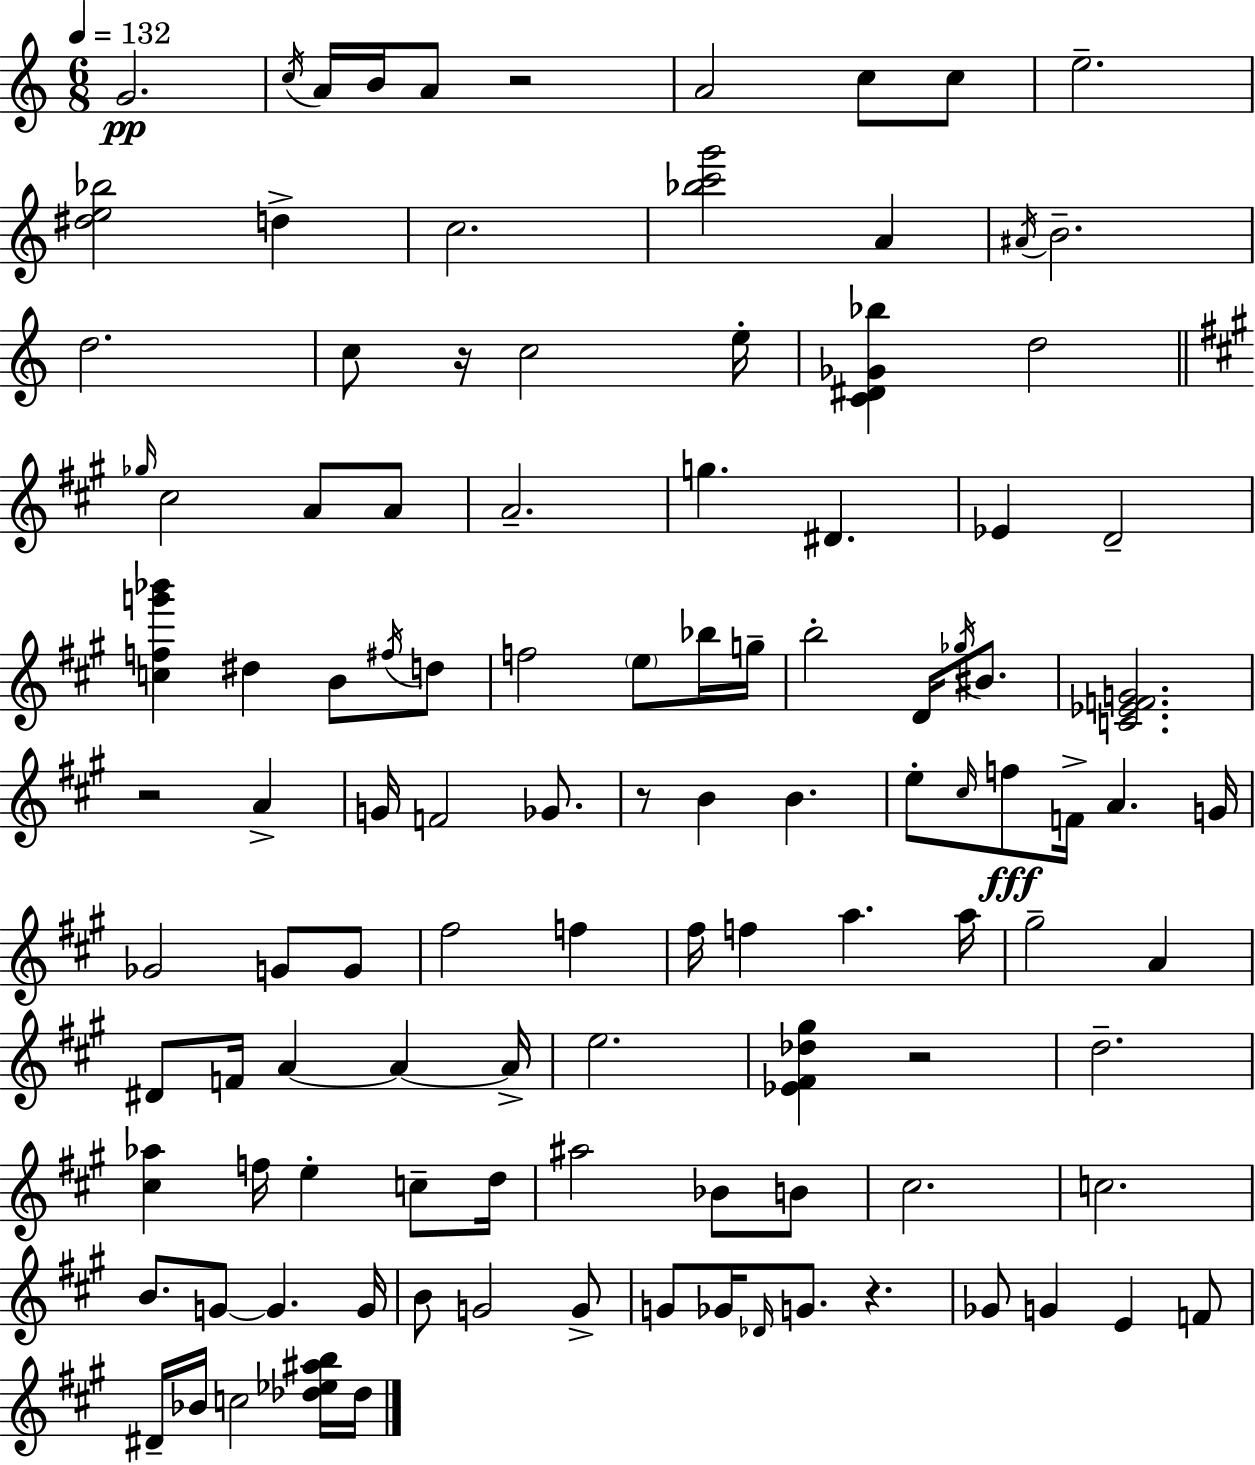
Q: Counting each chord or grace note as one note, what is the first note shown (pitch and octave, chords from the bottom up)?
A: G4